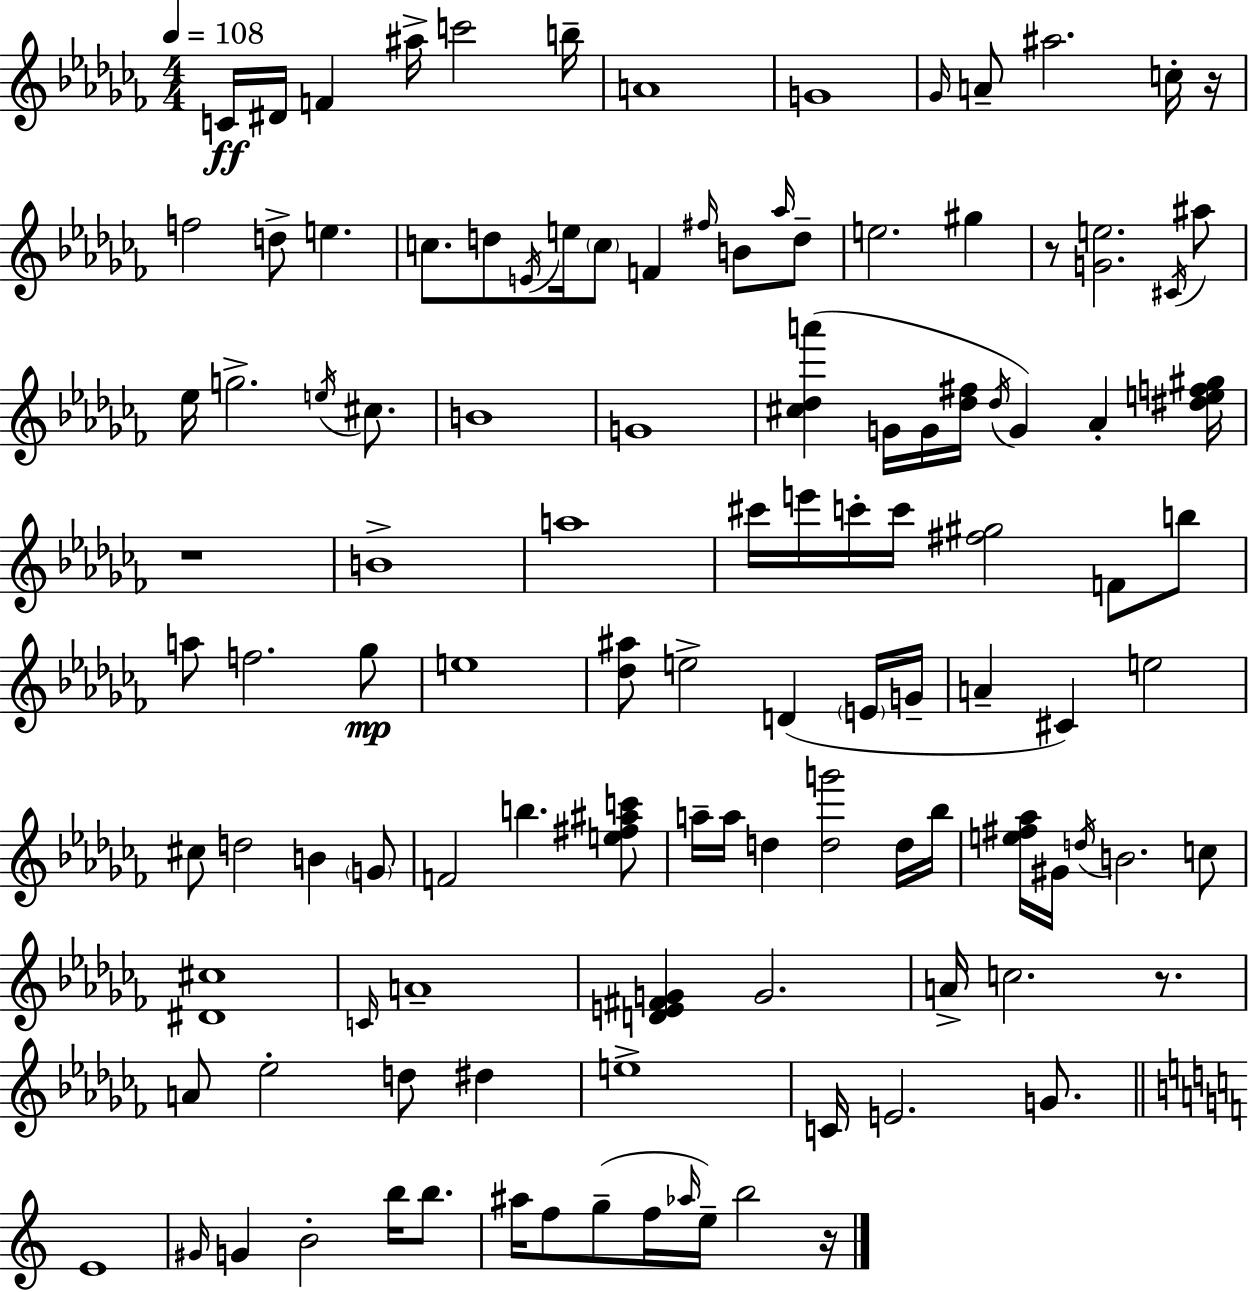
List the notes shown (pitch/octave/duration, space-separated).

C4/s D#4/s F4/q A#5/s C6/h B5/s A4/w G4/w {Gb4/s} A4/e A#5/h. C5/s R/s F5/h D5/e E5/q. C5/e. D5/e {E4/s} E5/s C5/e F4/q {F#5/s} B4/e {Ab5/s} D5/e E5/h. G#5/q R/e [G4,E5]/h. {C#4/s} A#5/e Eb5/s G5/h. {E5/s} C#5/e. B4/w G4/w [C#5,Db5,A6]/q G4/s G4/s [Db5,F#5]/s {Db5/s} G4/q Ab4/q [D#5,E5,F5,G#5]/s R/w B4/w A5/w C#6/s E6/s C6/s C6/s [F#5,G#5]/h F4/e B5/e A5/e F5/h. Gb5/e E5/w [Db5,A#5]/e E5/h D4/q E4/s G4/s A4/q C#4/q E5/h C#5/e D5/h B4/q G4/e F4/h B5/q. [E5,F#5,A#5,C6]/e A5/s A5/s D5/q [D5,G6]/h D5/s Bb5/s [E5,F#5,Ab5]/s G#4/s {D5/s} B4/h. C5/e [D#4,C#5]/w {C4/s} A4/w [D4,E4,F#4,G4]/q G4/h. A4/s C5/h. R/e. A4/e Eb5/h D5/e D#5/q E5/w C4/s E4/h. G4/e. E4/w {G#4/s} G4/q B4/h B5/s B5/e. A#5/s F5/e G5/e F5/s {Ab5/s} E5/s B5/h R/s